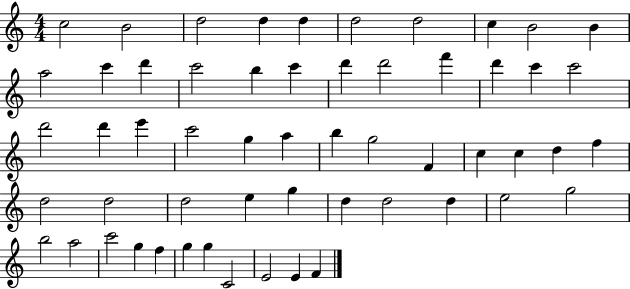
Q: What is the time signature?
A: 4/4